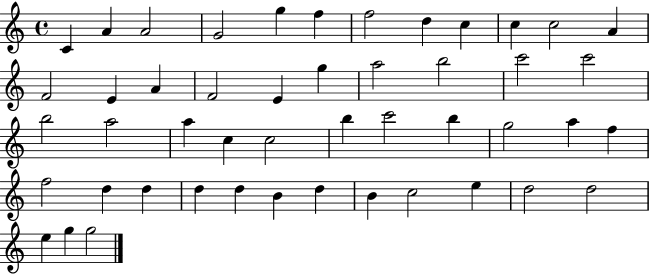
C4/q A4/q A4/h G4/h G5/q F5/q F5/h D5/q C5/q C5/q C5/h A4/q F4/h E4/q A4/q F4/h E4/q G5/q A5/h B5/h C6/h C6/h B5/h A5/h A5/q C5/q C5/h B5/q C6/h B5/q G5/h A5/q F5/q F5/h D5/q D5/q D5/q D5/q B4/q D5/q B4/q C5/h E5/q D5/h D5/h E5/q G5/q G5/h